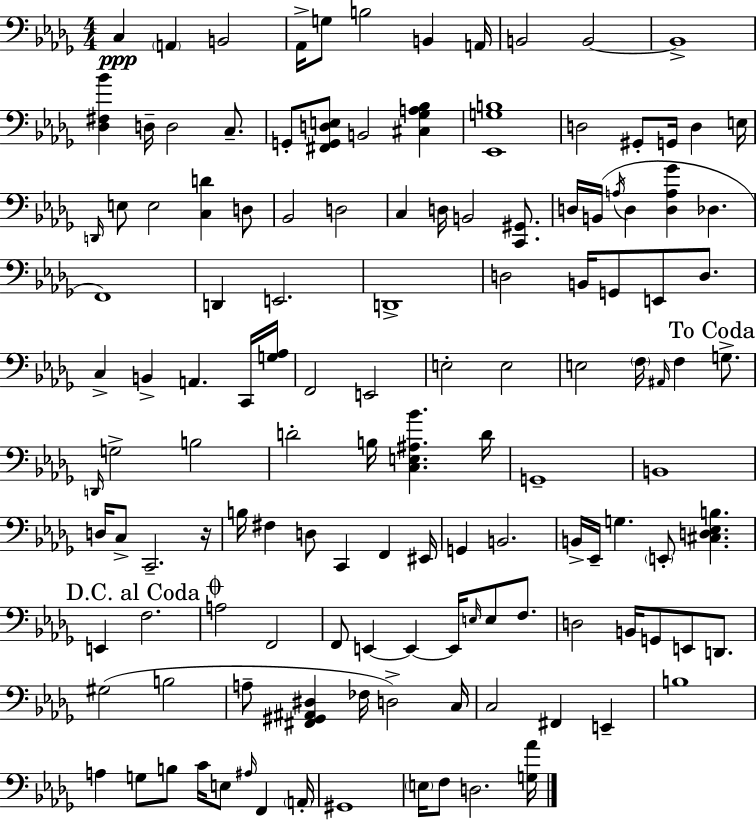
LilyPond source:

{
  \clef bass
  \numericTimeSignature
  \time 4/4
  \key bes \minor
  c4\ppp \parenthesize a,4 b,2 | aes,16-> g8 b2 b,4 a,16 | b,2 b,2~ | b,1-> | \break <des fis bes'>4 d16-- d2 c8.-- | g,8-. <fis, g, d e>8 b,2 <cis ges a bes>4 | <ees, g b>1 | d2 gis,8-. g,16 d4 e16 | \break \grace { d,16 } e8 e2 <c d'>4 d8 | bes,2 d2 | c4 d16 b,2 <c, gis,>8. | d16 b,16( \acciaccatura { a16 } d4 <d a ges'>4 des4. | \break f,1) | d,4 e,2. | d,1-> | d2 b,16 g,8 e,8 d8. | \break c4-> b,4-> a,4. c,16 <g aes>16 | f,2 e,2 | e2-. e2 | e2 \parenthesize f16 \grace { ais,16 } f4 g8.-> | \break \once \override Score.RehearsalMark.break-visibility = #begin-of-line-invisible \once \override Score.RehearsalMark.self-alignment-X = #RIGHT \mark "To Coda" \grace { d,16 } g2-> b2 | d'2-. b16 <c e ais bes'>4. d'16 | g,1-- | b,1 | \break d16 c8-> c,2.-- r16 | b16 fis4 d8 c,4 f,4 eis,16 | g,4 b,2. | b,16-> ees,16-- g4. \parenthesize e,8-. <cis d ees b>4. | \break e,4 f2. | \once \override Score.RehearsalMark.break-visibility = #begin-of-line-invisible \once \override Score.RehearsalMark.self-alignment-X = #RIGHT \mark "D.C. al Coda" <>^\markup { \musicglyph "scripts.coda" } a2 f,2 | f,8 e,4~ e,4~ e,16 \grace { e16 } e8 f8. | d2 b,16 g,8 e,8 d,8. | \break gis2( b2 | a8-- <fis, gis, ais, dis>4 fes16 d2->) c16 | c2 fis,4 e,4-- | b1 | \break a4 g8 b8 c'16 e8 \grace { ais16 } f,4 \parenthesize a,16-. | gis,1 | \parenthesize e16 f8 d2. <g aes'>16 | \bar "|."
}